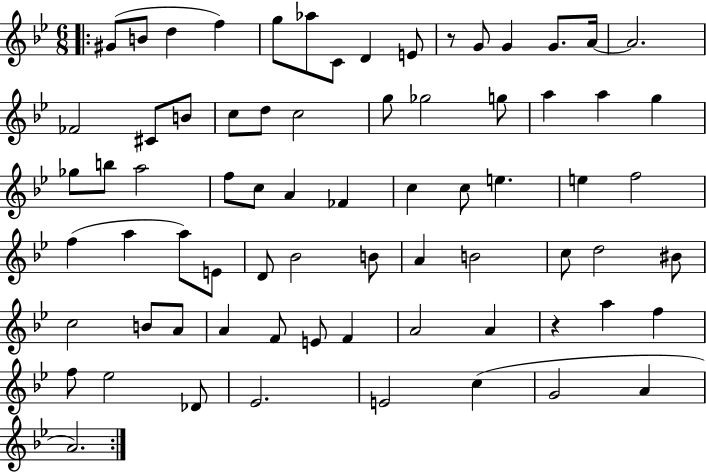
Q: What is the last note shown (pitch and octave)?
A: A4